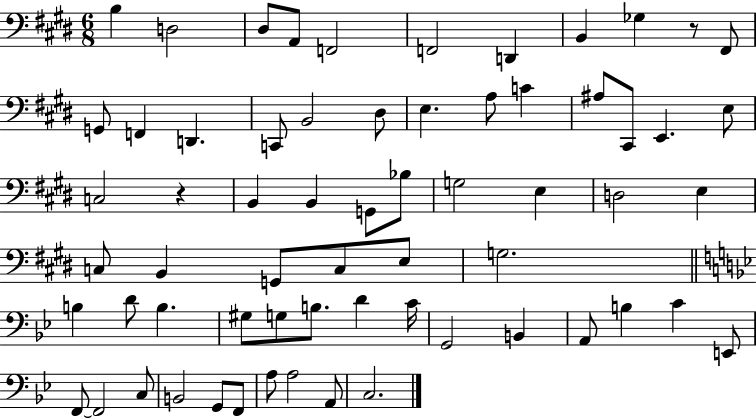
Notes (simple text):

B3/q D3/h D#3/e A2/e F2/h F2/h D2/q B2/q Gb3/q R/e F#2/e G2/e F2/q D2/q. C2/e B2/h D#3/e E3/q. A3/e C4/q A#3/e C#2/e E2/q. E3/e C3/h R/q B2/q B2/q G2/e Bb3/e G3/h E3/q D3/h E3/q C3/e B2/q G2/e C3/e E3/e G3/h. B3/q D4/e B3/q. G#3/e G3/e B3/e. D4/q C4/s G2/h B2/q A2/e B3/q C4/q E2/e F2/e F2/h C3/e B2/h G2/e F2/e A3/e A3/h A2/e C3/h.